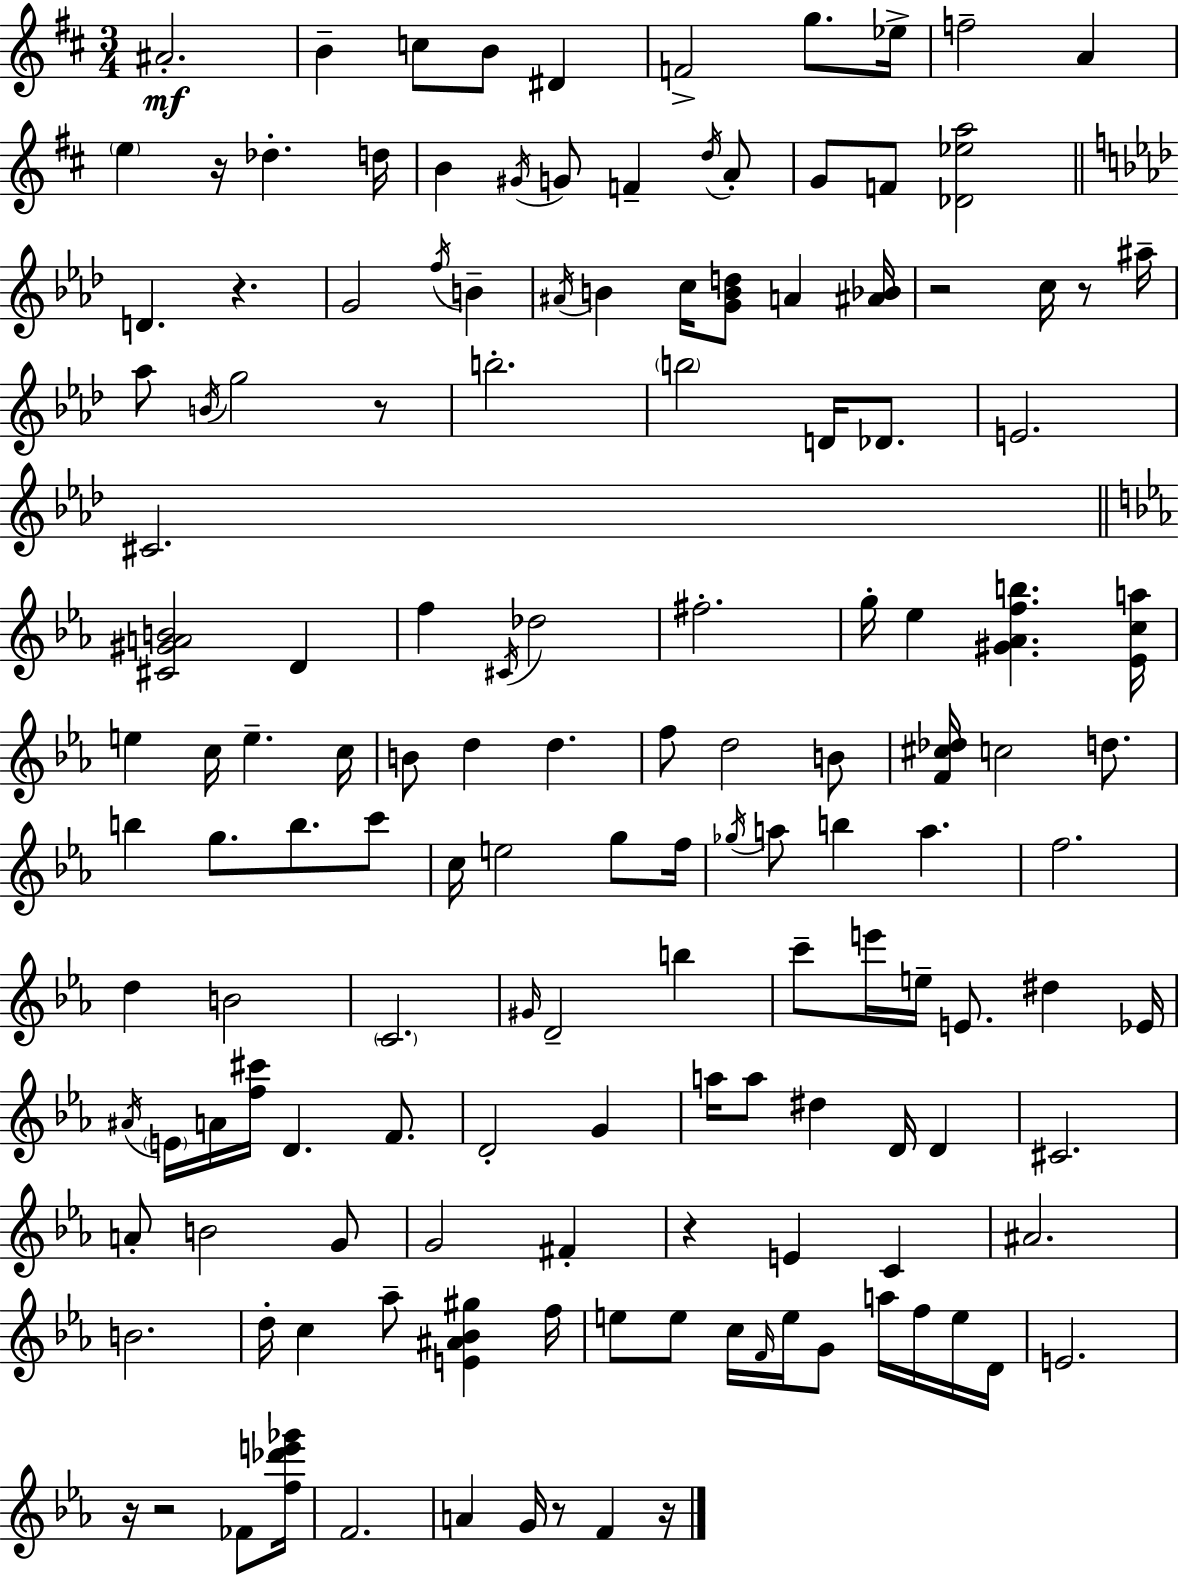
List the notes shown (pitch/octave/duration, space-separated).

A#4/h. B4/q C5/e B4/e D#4/q F4/h G5/e. Eb5/s F5/h A4/q E5/q R/s Db5/q. D5/s B4/q {G#4/s} G4/e F4/q {D5/s} A4/e G4/e F4/e [Db4,Eb5,A5]/h D4/q. R/q. G4/h {F5/s} B4/q {A#4/s} B4/q C5/s [G4,B4,D5]/e A4/q [A#4,Bb4]/s R/h C5/s R/e A#5/s Ab5/e {B4/s} G5/h R/e B5/h. B5/h D4/s Db4/e. E4/h. C#4/h. [C#4,G#4,A4,B4]/h D4/q F5/q {C#4/s} Db5/h F#5/h. G5/s Eb5/q [G#4,Ab4,F5,B5]/q. [Eb4,C5,A5]/s E5/q C5/s E5/q. C5/s B4/e D5/q D5/q. F5/e D5/h B4/e [F4,C#5,Db5]/s C5/h D5/e. B5/q G5/e. B5/e. C6/e C5/s E5/h G5/e F5/s {Gb5/s} A5/e B5/q A5/q. F5/h. D5/q B4/h C4/h. {G#4/s} D4/h B5/q C6/e E6/s E5/s E4/e. D#5/q Eb4/s {A#4/s} E4/s A4/s [F5,C#6]/s D4/q. F4/e. D4/h G4/q A5/s A5/e D#5/q D4/s D4/q C#4/h. A4/e B4/h G4/e G4/h F#4/q R/q E4/q C4/q A#4/h. B4/h. D5/s C5/q Ab5/e [E4,A#4,Bb4,G#5]/q F5/s E5/e E5/e C5/s {F4/s} E5/s G4/e A5/s F5/s E5/s D4/s E4/h. R/s R/h Fb4/e [F5,Db6,E6,Gb6]/s F4/h. A4/q G4/s R/e F4/q R/s